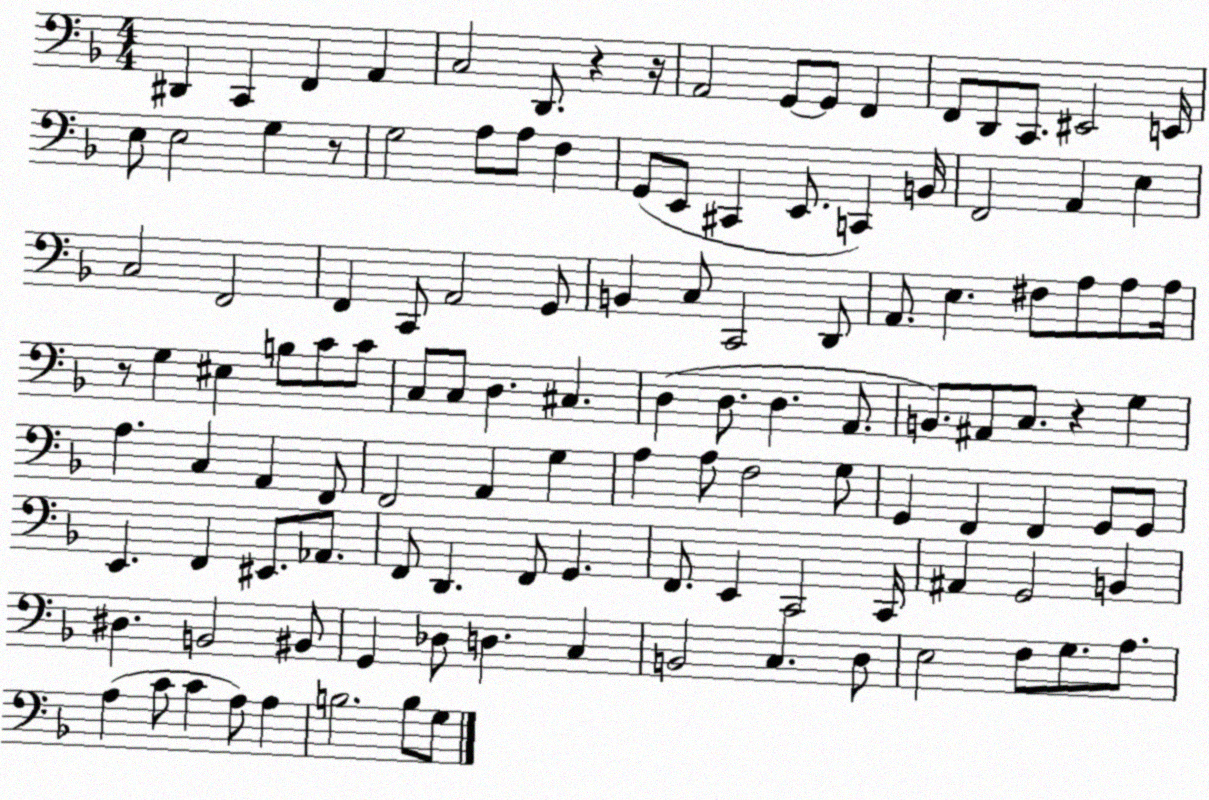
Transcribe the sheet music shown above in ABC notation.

X:1
T:
M:4/4
L:1/8
K:F clef=bass
^D,,2 C,,2 F,,2 A,,2 | C,4 D,,3/2 z2 z/2 | A,,4 G,,- G,, F,,2 | F,, D,, C,,3/2 ^E,,4 =E,,/2 |
E, E,4 G,2 z | G,4 A, A, F,2 | (G,, E,, ^C,,2 E,,3/2 =C,,2) =B,,/2 | F,,4 A,,2 E,2 |
C,4 F,,4 | F,,2 C,, A,,4 G,, | =B,,2 C, C,,4 D,, | A,,3/2 E,3 ^F, A, A, A,/2 |
z G,2 ^E,2 =B, C C | C, C, D,3 ^C,3 | (D,2 D,3/2 D,3 A,,3/2 | =B,,3/2) ^A,, C,3/2 z2 G,2 |
A,3 C,2 A,,2 F,, | F,,4 A,,2 G,2 | A,2 A, F,4 G, | G,,2 F,,2 F,,2 G,, G,, |
E,,3 F,,2 ^E,,3/2 _A,,3/2 | F,, D,,3 F,, G,,3 | F,,3/2 E,,2 C,,4 C,,/2 | ^A,,2 G,,4 =B,,2 |
^D,3 =B,,4 ^B,, | G,,2 _D, =D,3 C,2 | =B,,4 C,3 D, | E,4 F, G,3/2 A,3/2 |
(A,2 C C2 A,) A,2 | =B,6 =B, G, |]